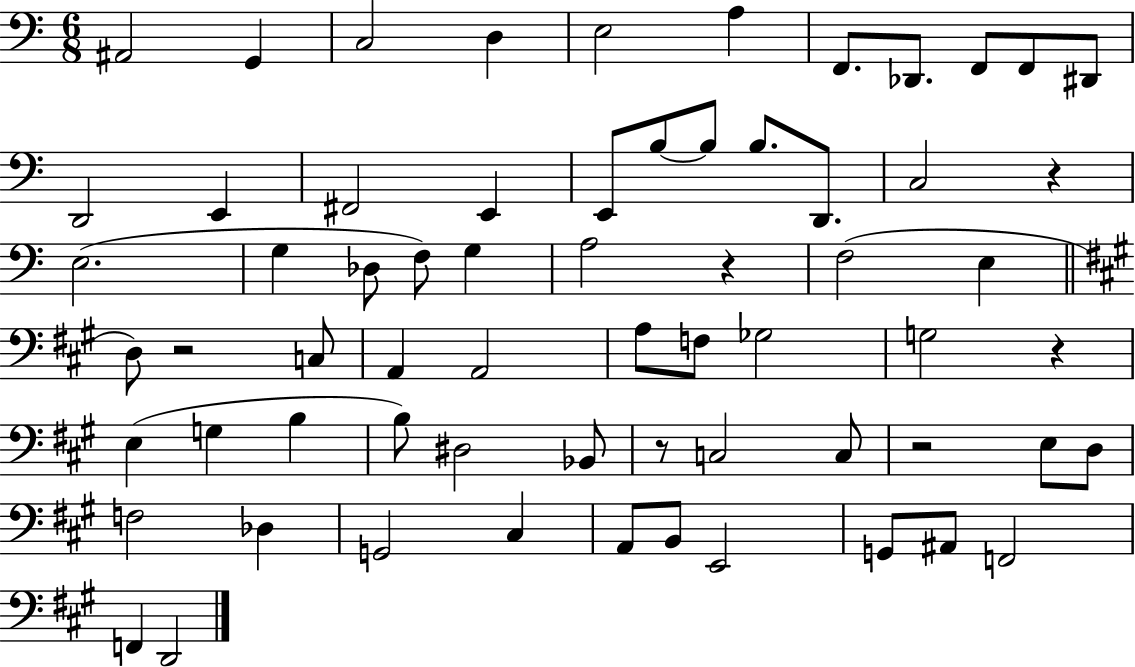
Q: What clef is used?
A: bass